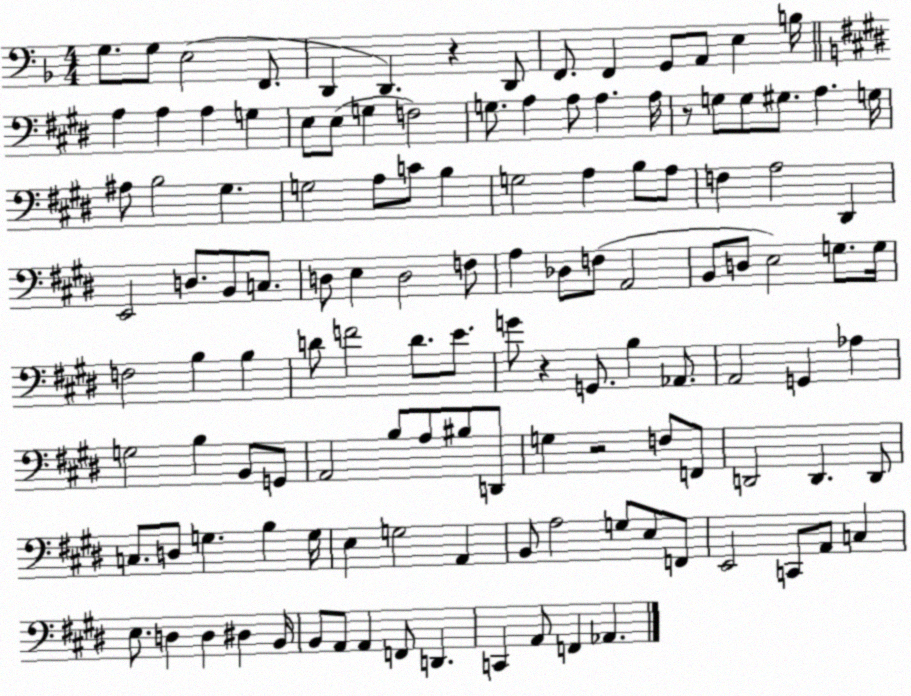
X:1
T:
M:4/4
L:1/8
K:F clef=bass
G,3/2 G, (E,4 F,,3/2 | D,,2 D,,3) z2 D,, | F,,3/2 F,,2 G,, A,, E,2 =B,/2 ||
K:E clef=bass
A,2 A,2 A,2 =G,2 | E, (E, =G,2 =F,4) | =G,3/2 A,2 A, A,3 A,/2 | z =G, =G, ^G,3/2 A,3 =G,/2 |
^A, B,4 G,3 | =G,4 A, =C B,2 | =G,4 A,2 B, A, | =F,2 A,4 D,,2 |
E,,4 =D,3/2 B,, =C,3/2 | =D, E,2 =D,4 =F, | A,2 _D, (=F, A,,4 | B,, =D, E,4) =G,3/2 =G,/2 |
=F,4 B,2 B,2 | =D =F4 =D3/2 E3/2 | =G z2 =G,,3/2 B,2 _A,,3/2 | A,,4 =G,,2 _A,2 |
=G,4 B,2 B,, =G,, | A,,4 B, A, ^B, =D,, | =G,2 z4 =F, =F,, | =D,,4 =D,,3 =D,, |
=C,3/2 =D, =G,3 B,2 =G,/2 | E,2 =G,4 A,,2 | B,, A,4 =G, E, =F,, | E,,4 =C,, A,, =C,2 |
E,3/2 =D,2 =D,2 ^D,2 B,,/2 | B,, A,, A,,2 =F,, =D,,3 | =C,,2 A,, =F,,2 _A,,3 |]